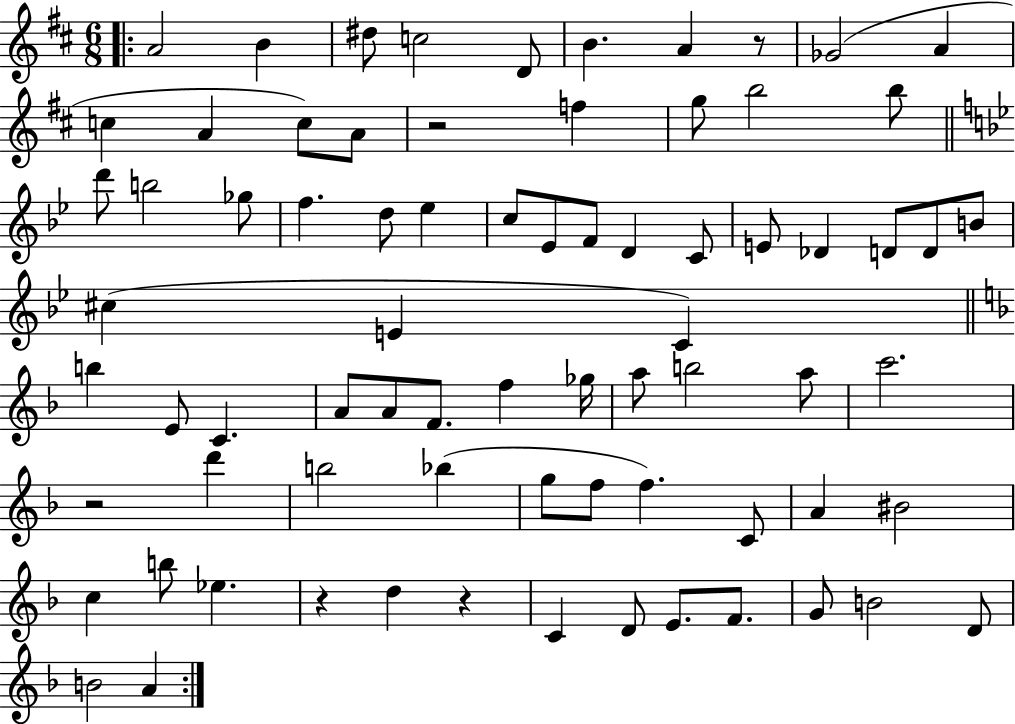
{
  \clef treble
  \numericTimeSignature
  \time 6/8
  \key d \major
  \repeat volta 2 { \bar ".|:" a'2 b'4 | dis''8 c''2 d'8 | b'4. a'4 r8 | ges'2( a'4 | \break c''4 a'4 c''8) a'8 | r2 f''4 | g''8 b''2 b''8 | \bar "||" \break \key bes \major d'''8 b''2 ges''8 | f''4. d''8 ees''4 | c''8 ees'8 f'8 d'4 c'8 | e'8 des'4 d'8 d'8 b'8 | \break cis''4( e'4 c'4) | \bar "||" \break \key d \minor b''4 e'8 c'4. | a'8 a'8 f'8. f''4 ges''16 | a''8 b''2 a''8 | c'''2. | \break r2 d'''4 | b''2 bes''4( | g''8 f''8 f''4.) c'8 | a'4 bis'2 | \break c''4 b''8 ees''4. | r4 d''4 r4 | c'4 d'8 e'8. f'8. | g'8 b'2 d'8 | \break b'2 a'4 | }
}